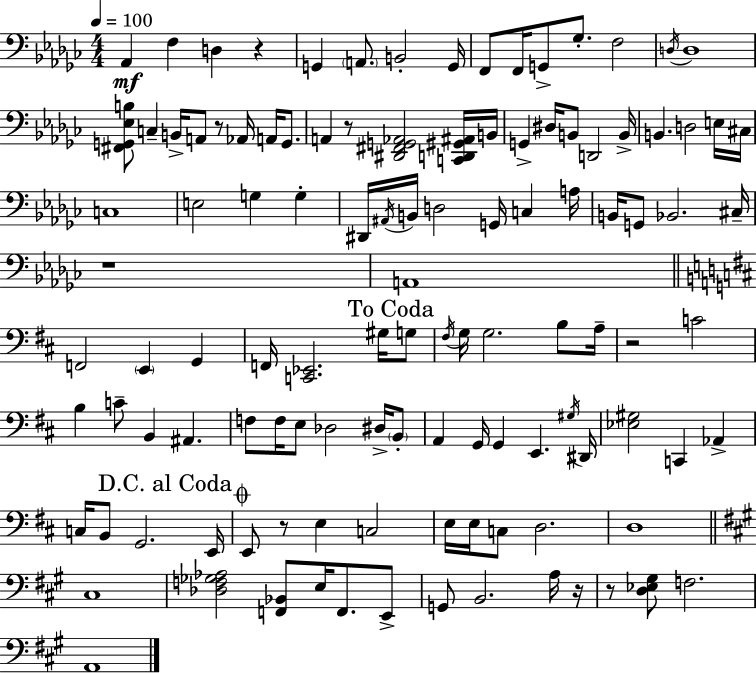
Ab2/q F3/q D3/q R/q G2/q A2/e. B2/h G2/s F2/e F2/s G2/e Gb3/e. F3/h {D3/s} D3/w [F#2,G2,Eb3,B3]/e C3/q B2/s A2/e R/e Ab2/s A2/s G2/e. A2/q R/e [D#2,F#2,G2,Ab2]/h [C2,D2,G#2,A#2]/s B2/s G2/q D#3/s B2/e D2/h B2/s B2/q. D3/h E3/s C#3/s C3/w E3/h G3/q G3/q D#2/s {A#2/s} B2/s D3/h G2/s C3/q A3/s B2/s G2/e Bb2/h. C#3/s R/w A2/w F2/h E2/q G2/q F2/s [C2,Eb2]/h. G#3/s G3/e {F#3/s} G3/s G3/h. B3/e A3/s R/h C4/h B3/q C4/e B2/q A#2/q. F3/e F3/s E3/e Db3/h D#3/s B2/e A2/q G2/s G2/q E2/q. {G#3/s} D#2/s [Eb3,G#3]/h C2/q Ab2/q C3/s B2/e G2/h. E2/s E2/e R/e E3/q C3/h E3/s E3/s C3/e D3/h. D3/w C#3/w [Db3,F3,Gb3,Ab3]/h [F2,Bb2]/e E3/s F2/e. E2/e G2/e B2/h. A3/s R/s R/e [D3,Eb3,G#3]/e F3/h. A2/w